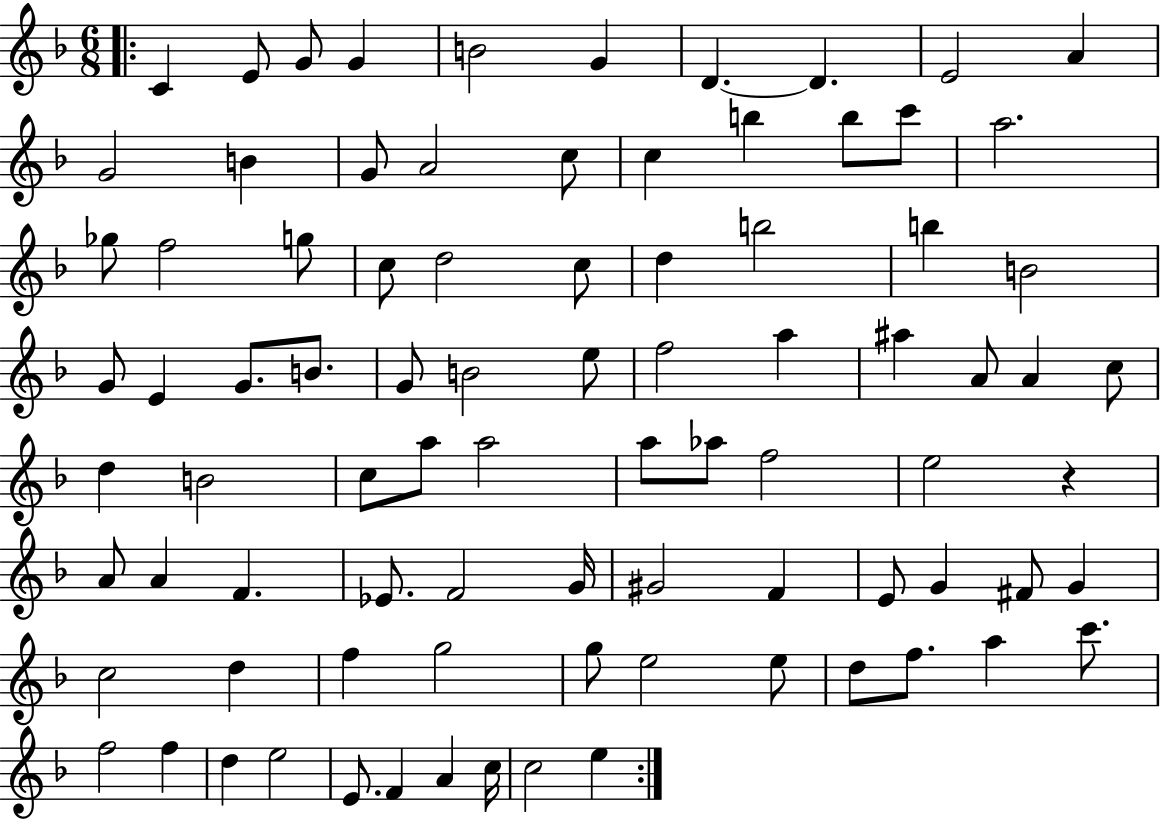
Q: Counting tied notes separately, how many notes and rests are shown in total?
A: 86